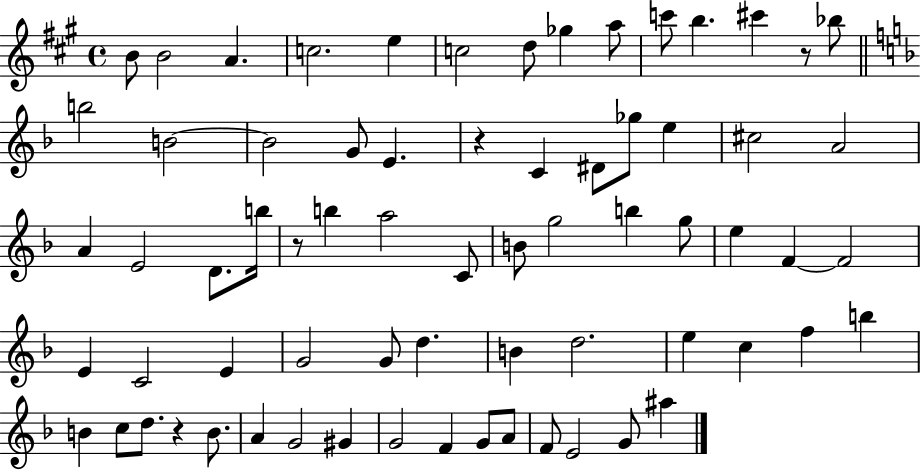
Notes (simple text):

B4/e B4/h A4/q. C5/h. E5/q C5/h D5/e Gb5/q A5/e C6/e B5/q. C#6/q R/e Bb5/e B5/h B4/h B4/h G4/e E4/q. R/q C4/q D#4/e Gb5/e E5/q C#5/h A4/h A4/q E4/h D4/e. B5/s R/e B5/q A5/h C4/e B4/e G5/h B5/q G5/e E5/q F4/q F4/h E4/q C4/h E4/q G4/h G4/e D5/q. B4/q D5/h. E5/q C5/q F5/q B5/q B4/q C5/e D5/e. R/q B4/e. A4/q G4/h G#4/q G4/h F4/q G4/e A4/e F4/e E4/h G4/e A#5/q